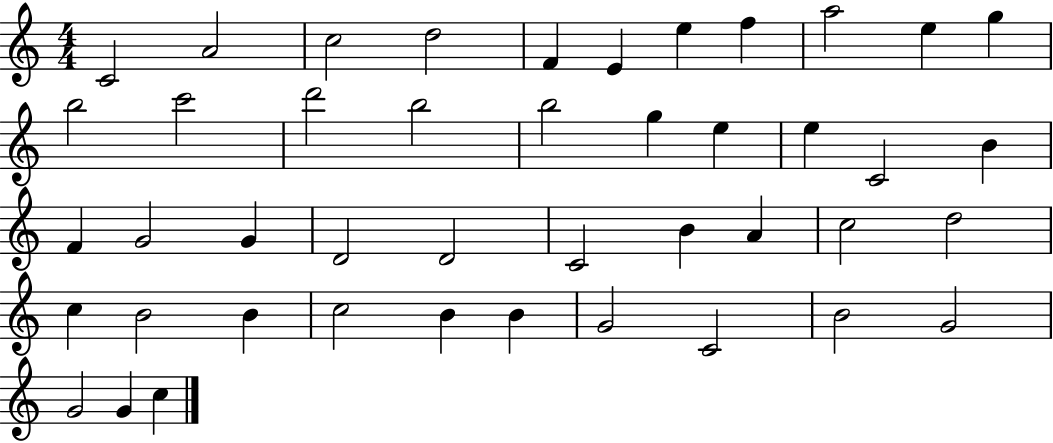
X:1
T:
M:4/4
L:1/8
K:C
C4 A4 | c4 d4 | F2 E2 e2 f2 | a4 e2 g2 |
b4 c'4 | d'4 b4 | b4 g2 e2 | e2 C4 B2 |
F2 G4 G2 | D4 D4 | C4 B2 A2 | c4 d4 |
c2 B4 B2 | c4 B2 B2 | G4 C4 | B4 G4 |
G4 G2 c2 |]